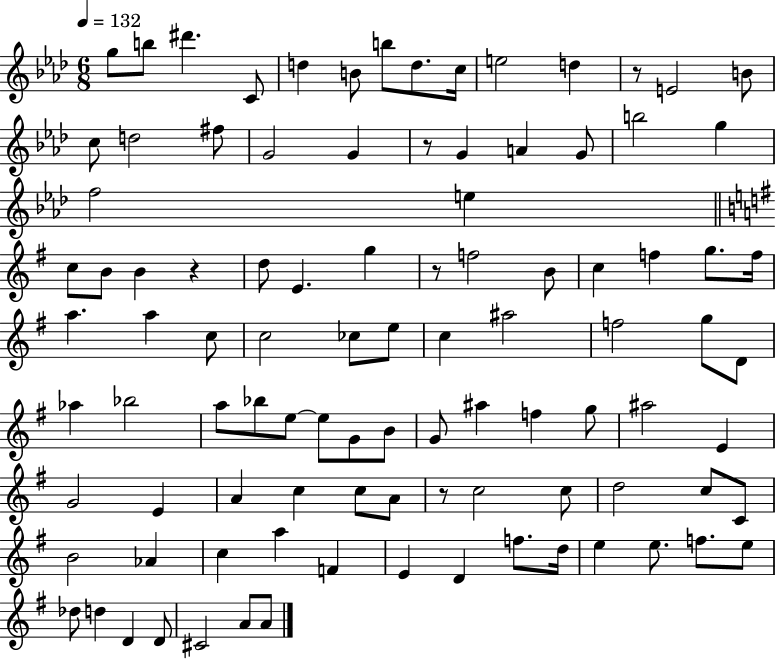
X:1
T:
M:6/8
L:1/8
Q:1/4=132
K:Ab
g =b ^d'3 C | =d2 =B =b =d3/2 c/2 | =e4 =d2 | z =E4 =B |
c =d4 ^f | G4 G2 | z G2 =A2 G | =b4 g2 |
f4 =e2 ||
K:G
c B B2 z2 | d E3 g2 | z =f4 B | c2 =f2 g3/2 =f/2 |
a3 a2 c | c4 _c e | c2 ^a4 | =f4 g D |
_a2 _b4 | a _b e- e G =B | G ^a2 =f2 g | ^a4 E2 |
G4 E2 | A2 c2 c A | z c4 c | d4 c C |
B4 _A2 | c2 a2 =F2 | E2 D2 =f3/2 d/2 | e2 e3/2 =f3/2 e |
_d =d2 =D2 =D | ^C4 A A |]